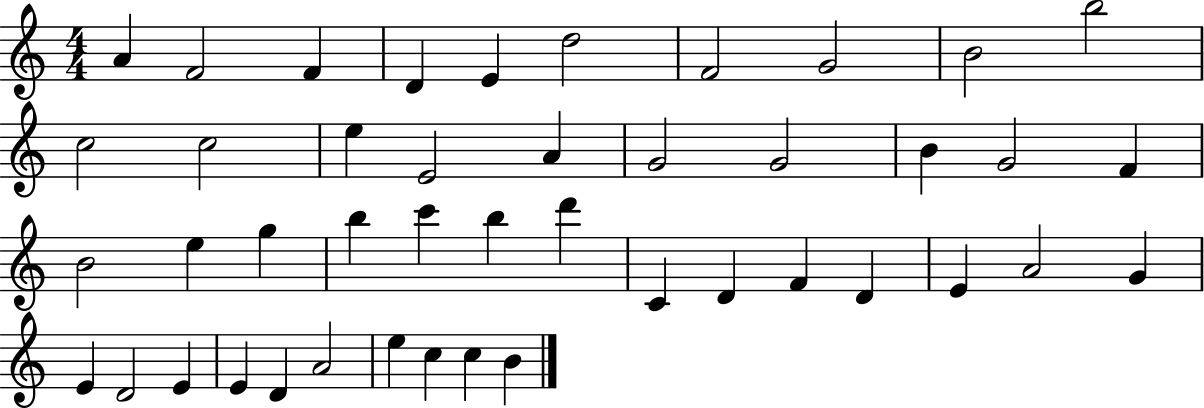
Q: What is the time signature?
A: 4/4